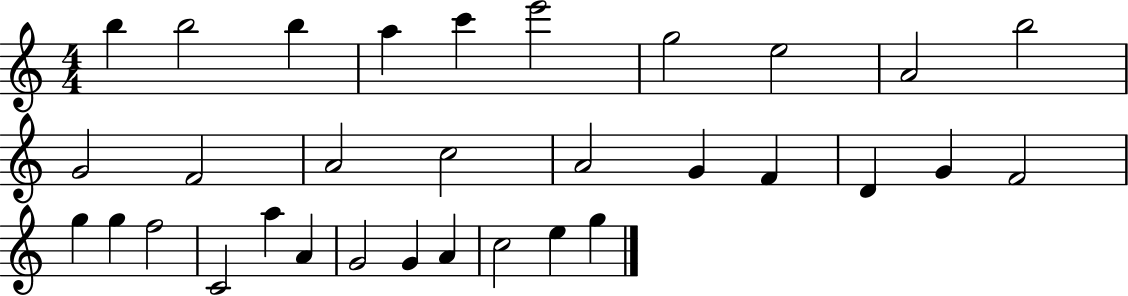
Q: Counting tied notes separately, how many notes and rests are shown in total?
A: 32